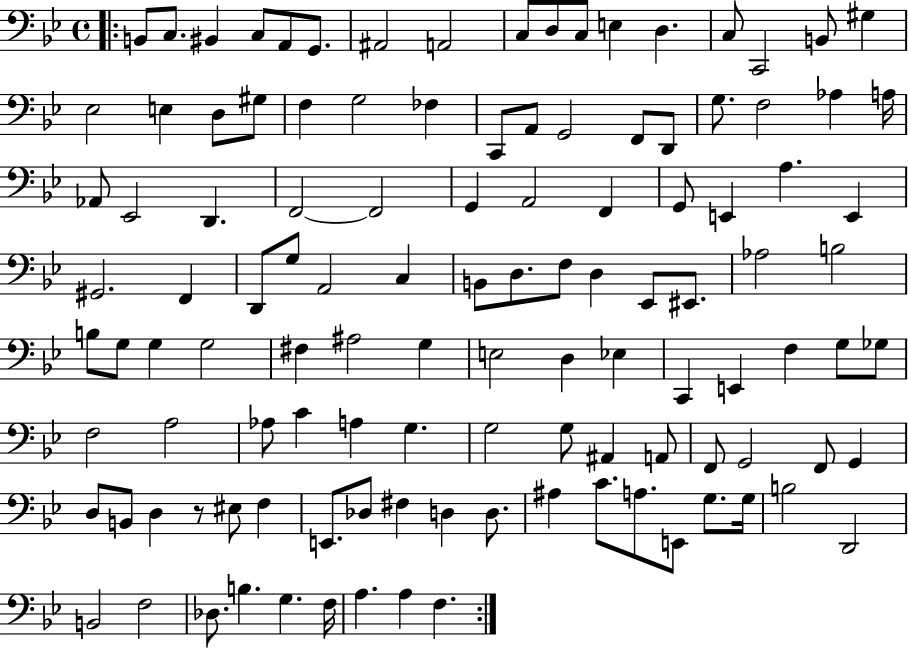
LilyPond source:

{
  \clef bass
  \time 4/4
  \defaultTimeSignature
  \key bes \major
  \repeat volta 2 { \bar ".|:" b,8 c8. bis,4 c8 a,8 g,8. | ais,2 a,2 | c8 d8 c8 e4 d4. | c8 c,2 b,8 gis4 | \break ees2 e4 d8 gis8 | f4 g2 fes4 | c,8 a,8 g,2 f,8 d,8 | g8. f2 aes4 a16 | \break aes,8 ees,2 d,4. | f,2~ f,2 | g,4 a,2 f,4 | g,8 e,4 a4. e,4 | \break gis,2. f,4 | d,8 g8 a,2 c4 | b,8 d8. f8 d4 ees,8 eis,8. | aes2 b2 | \break b8 g8 g4 g2 | fis4 ais2 g4 | e2 d4 ees4 | c,4 e,4 f4 g8 ges8 | \break f2 a2 | aes8 c'4 a4 g4. | g2 g8 ais,4 a,8 | f,8 g,2 f,8 g,4 | \break d8 b,8 d4 r8 eis8 f4 | e,8. des8 fis4 d4 d8. | ais4 c'8. a8. e,8 g8. g16 | b2 d,2 | \break b,2 f2 | des8. b4. g4. f16 | a4. a4 f4. | }
}